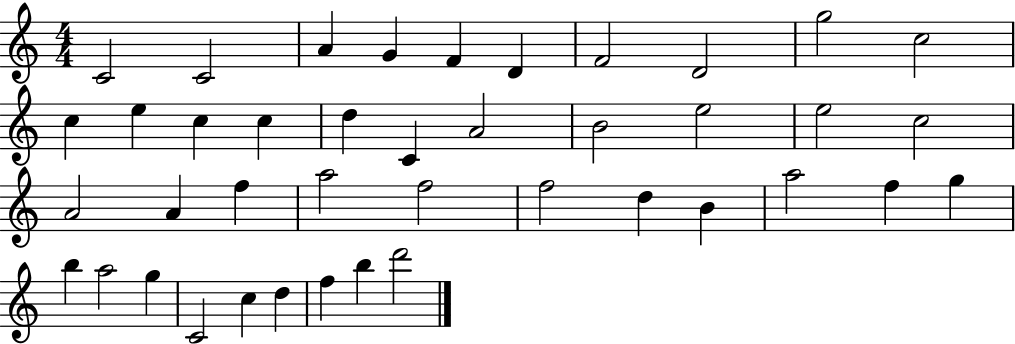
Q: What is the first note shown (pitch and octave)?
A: C4